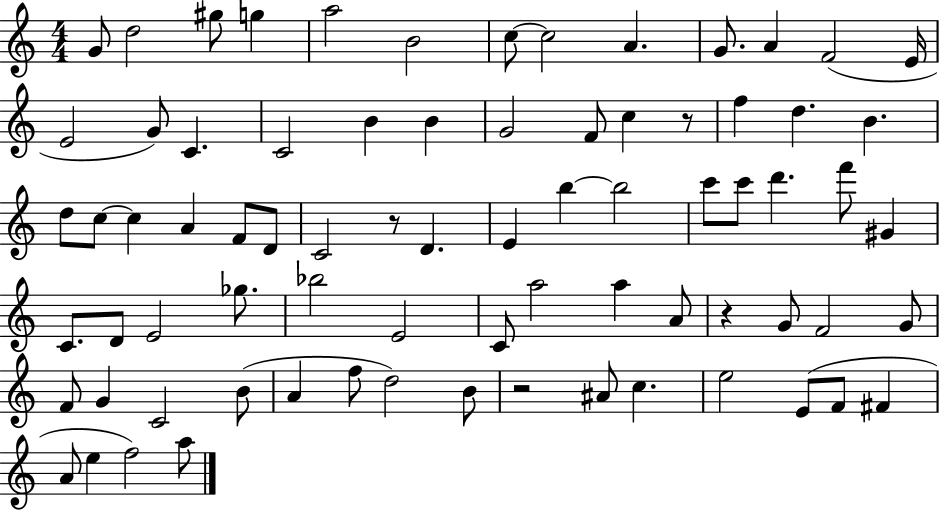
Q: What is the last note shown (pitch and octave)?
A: A5